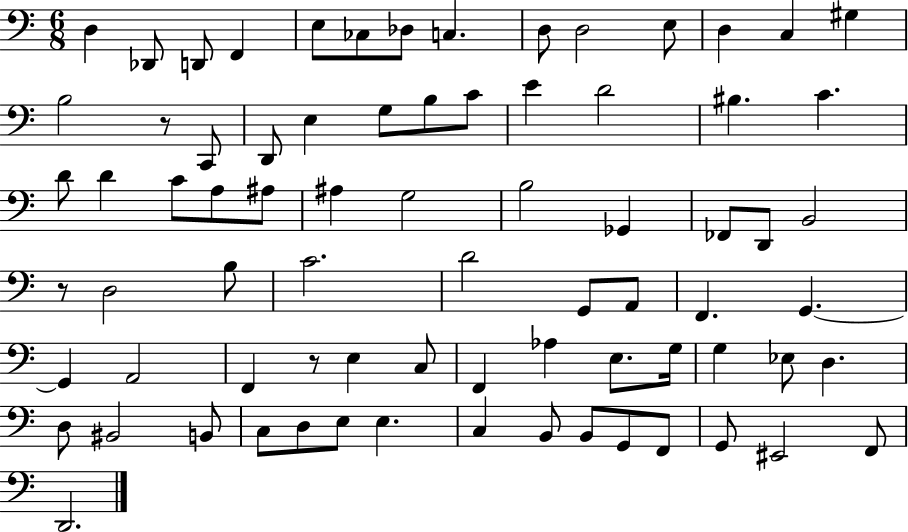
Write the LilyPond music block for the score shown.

{
  \clef bass
  \numericTimeSignature
  \time 6/8
  \key c \major
  d4 des,8 d,8 f,4 | e8 ces8 des8 c4. | d8 d2 e8 | d4 c4 gis4 | \break b2 r8 c,8 | d,8 e4 g8 b8 c'8 | e'4 d'2 | bis4. c'4. | \break d'8 d'4 c'8 a8 ais8 | ais4 g2 | b2 ges,4 | fes,8 d,8 b,2 | \break r8 d2 b8 | c'2. | d'2 g,8 a,8 | f,4. g,4.~ | \break g,4 a,2 | f,4 r8 e4 c8 | f,4 aes4 e8. g16 | g4 ees8 d4. | \break d8 bis,2 b,8 | c8 d8 e8 e4. | c4 b,8 b,8 g,8 f,8 | g,8 eis,2 f,8 | \break d,2. | \bar "|."
}